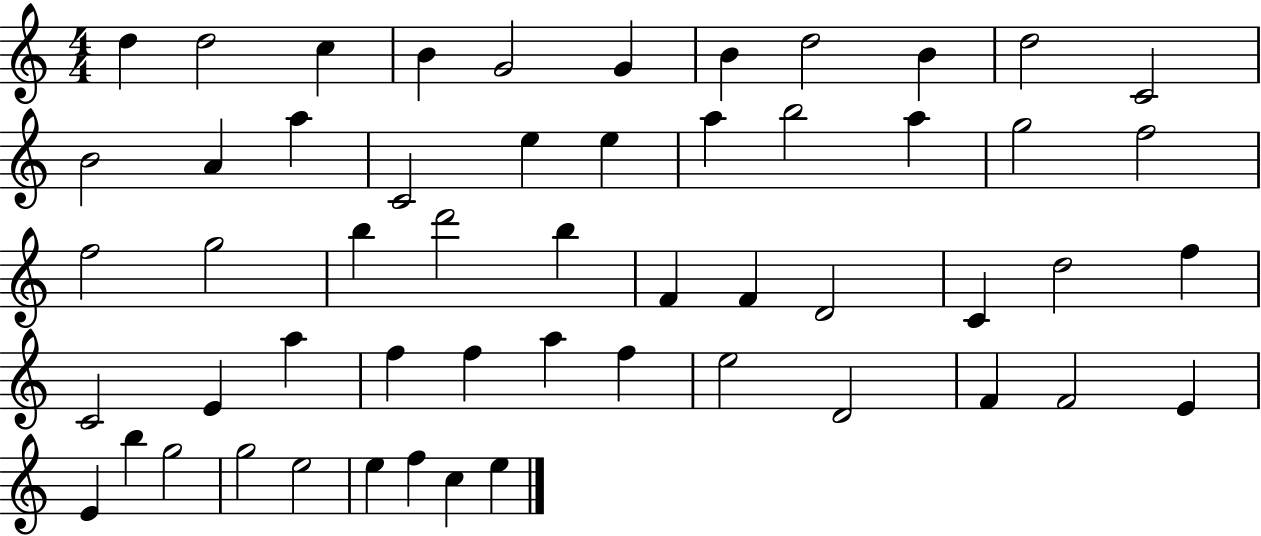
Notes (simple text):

D5/q D5/h C5/q B4/q G4/h G4/q B4/q D5/h B4/q D5/h C4/h B4/h A4/q A5/q C4/h E5/q E5/q A5/q B5/h A5/q G5/h F5/h F5/h G5/h B5/q D6/h B5/q F4/q F4/q D4/h C4/q D5/h F5/q C4/h E4/q A5/q F5/q F5/q A5/q F5/q E5/h D4/h F4/q F4/h E4/q E4/q B5/q G5/h G5/h E5/h E5/q F5/q C5/q E5/q